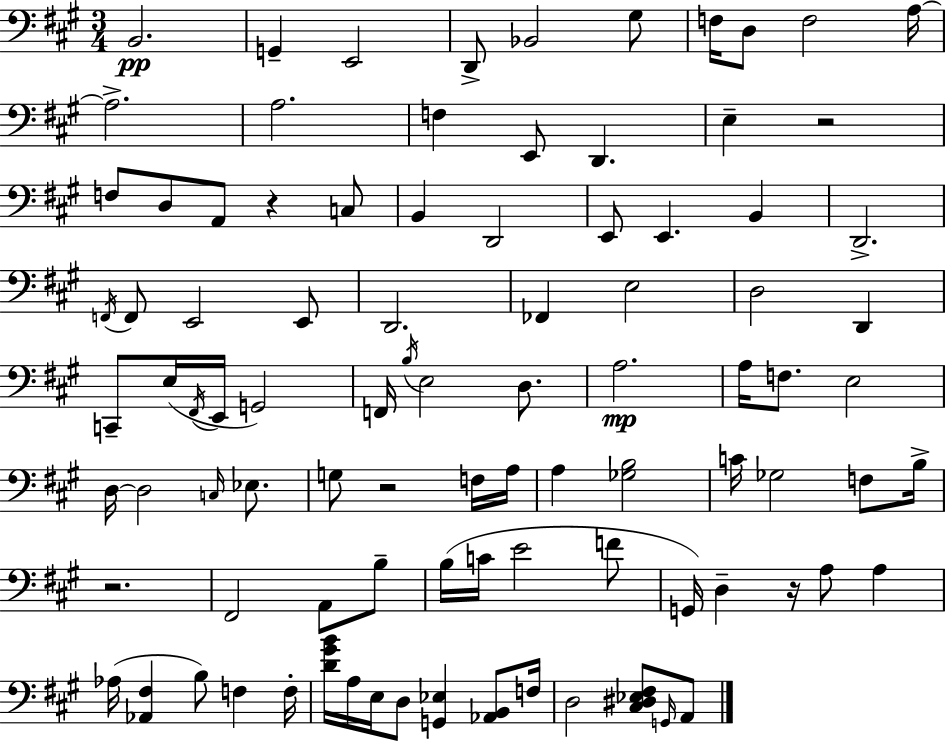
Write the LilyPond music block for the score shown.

{
  \clef bass
  \numericTimeSignature
  \time 3/4
  \key a \major
  b,2.\pp | g,4-- e,2 | d,8-> bes,2 gis8 | f16 d8 f2 a16~ | \break a2.-> | a2. | f4 e,8 d,4. | e4-- r2 | \break f8 d8 a,8 r4 c8 | b,4 d,2 | e,8 e,4. b,4 | d,2.-> | \break \acciaccatura { f,16 } f,8 e,2 e,8 | d,2. | fes,4 e2 | d2 d,4 | \break c,8-- e16( \acciaccatura { fis,16 } e,16 g,2) | f,16 \acciaccatura { b16 } e2 d8. | a2.\mp | a16 f8. e2 | \break d16~ d2 \grace { c16 } ees8. | g8 r2 f16 a16 | a4 <ges b>2 | c'16 ges2 f8 b16-> | \break r2. | fis,2 a,8 b8-- | b16( c'16 e'2 f'8 | g,16) d4-- r16 a8 a4 | \break aes16( <aes, fis>4 b8) f4 f16-. | <d' gis' b'>16 a16 e16 d8 <g, ees>4 <aes, b,>8 f16 | d2 <cis dis ees fis>8 \grace { g,16 } a,8 | \bar "|."
}